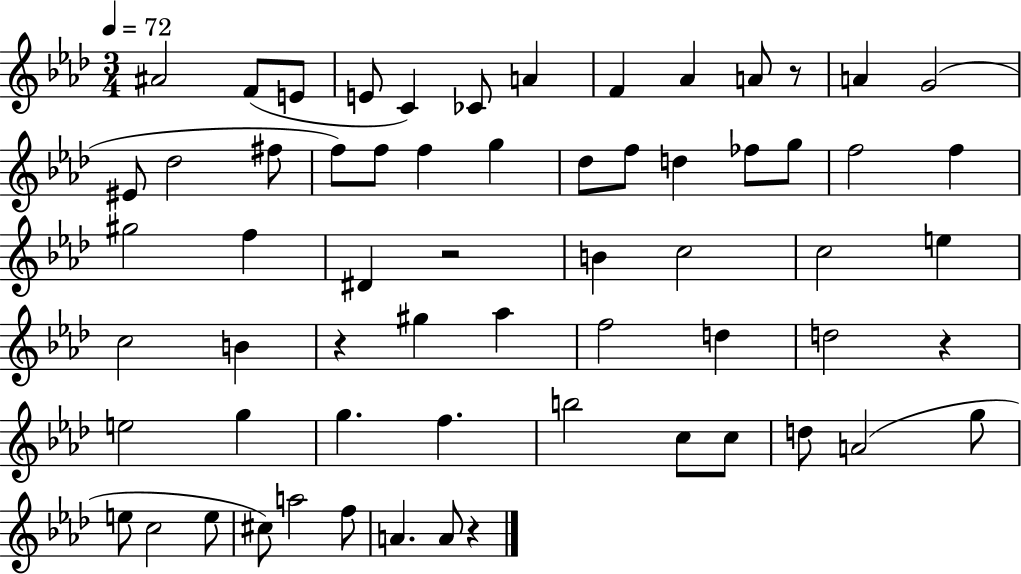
X:1
T:
M:3/4
L:1/8
Q:1/4=72
K:Ab
^A4 (F =E | =E C2) _C =A2 | F2 A2 =A z | =A2 (G4 |
^E d4 ^f | f) f f2 g2 | d f =d2 _f g | f4 f2 |
^g4 f2 | ^D2 z4 | =B2 c4 | c4 =e2 |
c4 =B2 | z2 ^g2 a2 | f4 =d2 | =d4 z2 |
=e4 g2 | g3 f3 | =b4 c c | =d (=A4 g |
=e c4 =e | ^c) =a4 f | =A3 =A z2 |]